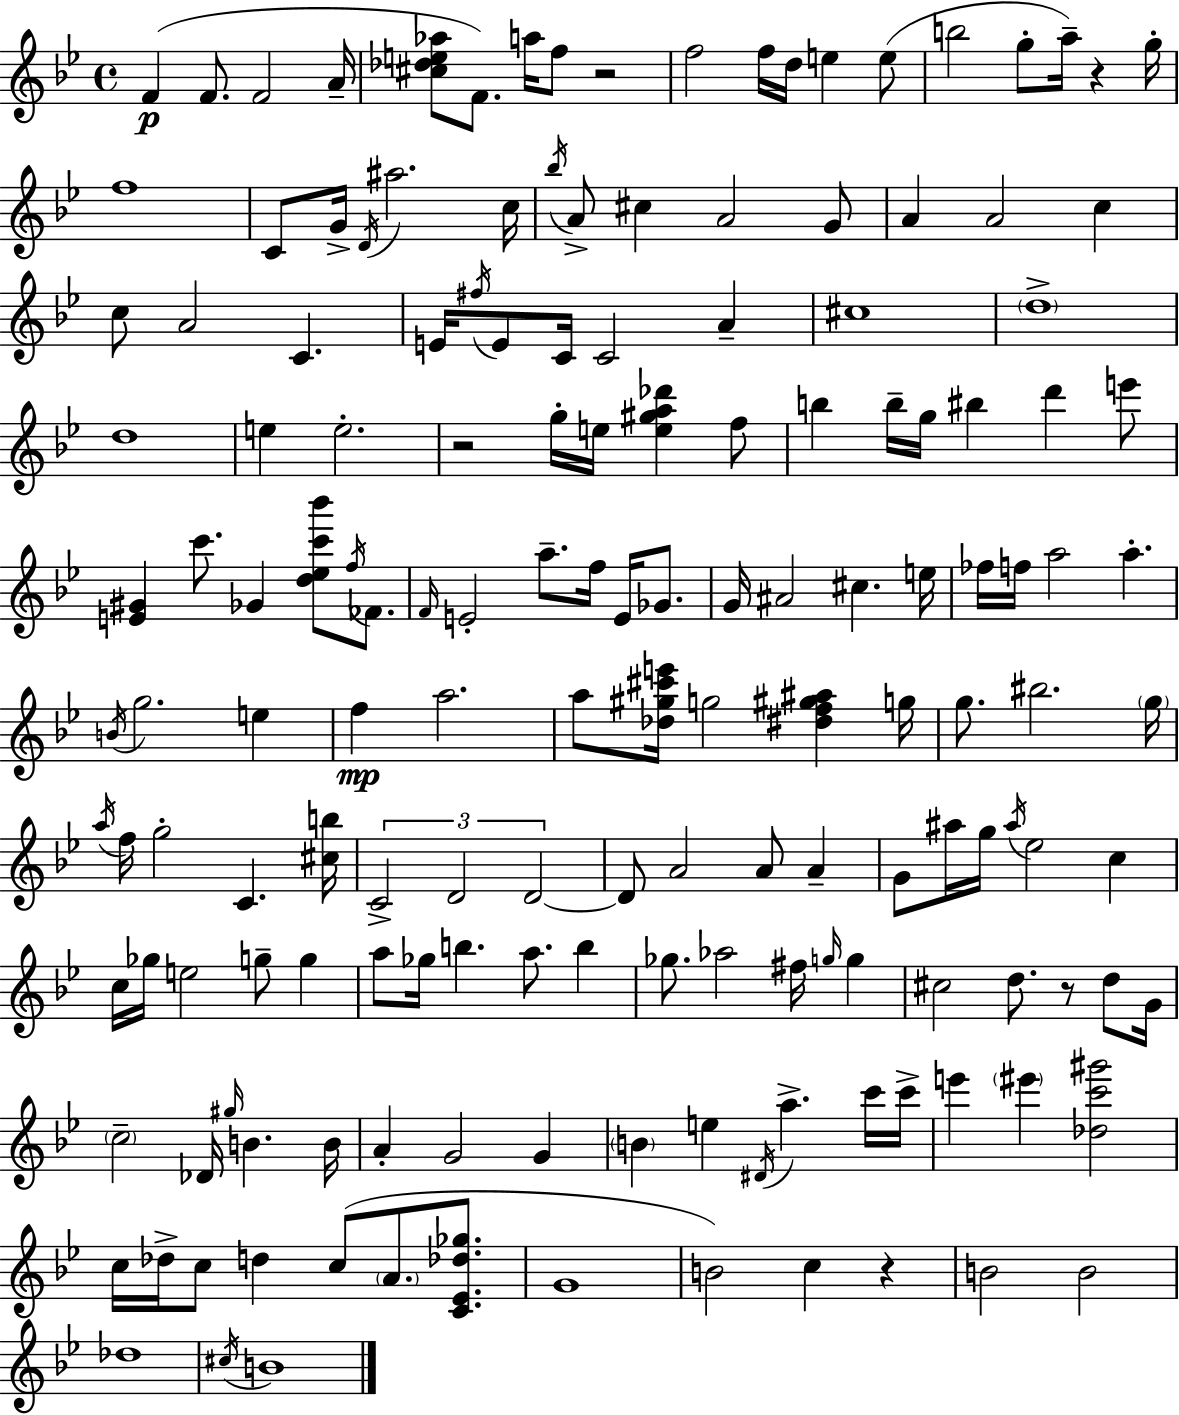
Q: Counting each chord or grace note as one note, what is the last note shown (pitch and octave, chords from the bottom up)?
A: B4